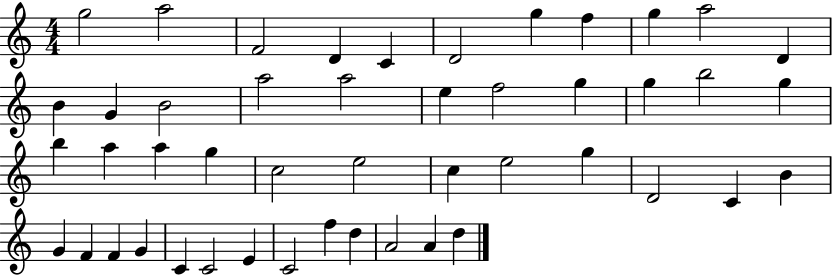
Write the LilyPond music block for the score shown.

{
  \clef treble
  \numericTimeSignature
  \time 4/4
  \key c \major
  g''2 a''2 | f'2 d'4 c'4 | d'2 g''4 f''4 | g''4 a''2 d'4 | \break b'4 g'4 b'2 | a''2 a''2 | e''4 f''2 g''4 | g''4 b''2 g''4 | \break b''4 a''4 a''4 g''4 | c''2 e''2 | c''4 e''2 g''4 | d'2 c'4 b'4 | \break g'4 f'4 f'4 g'4 | c'4 c'2 e'4 | c'2 f''4 d''4 | a'2 a'4 d''4 | \break \bar "|."
}